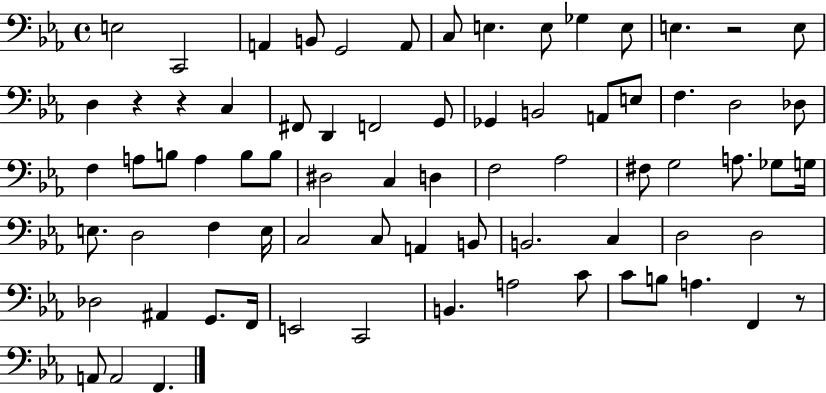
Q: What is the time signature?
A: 4/4